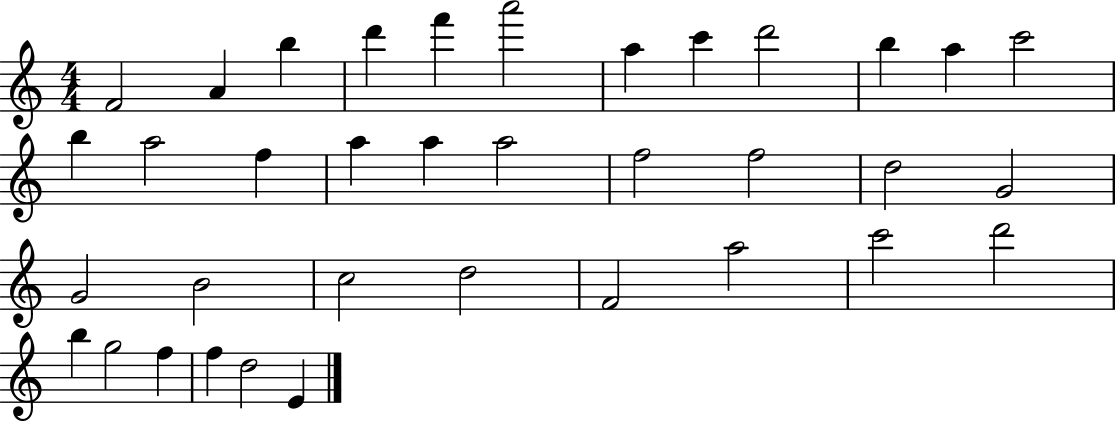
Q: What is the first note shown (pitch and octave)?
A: F4